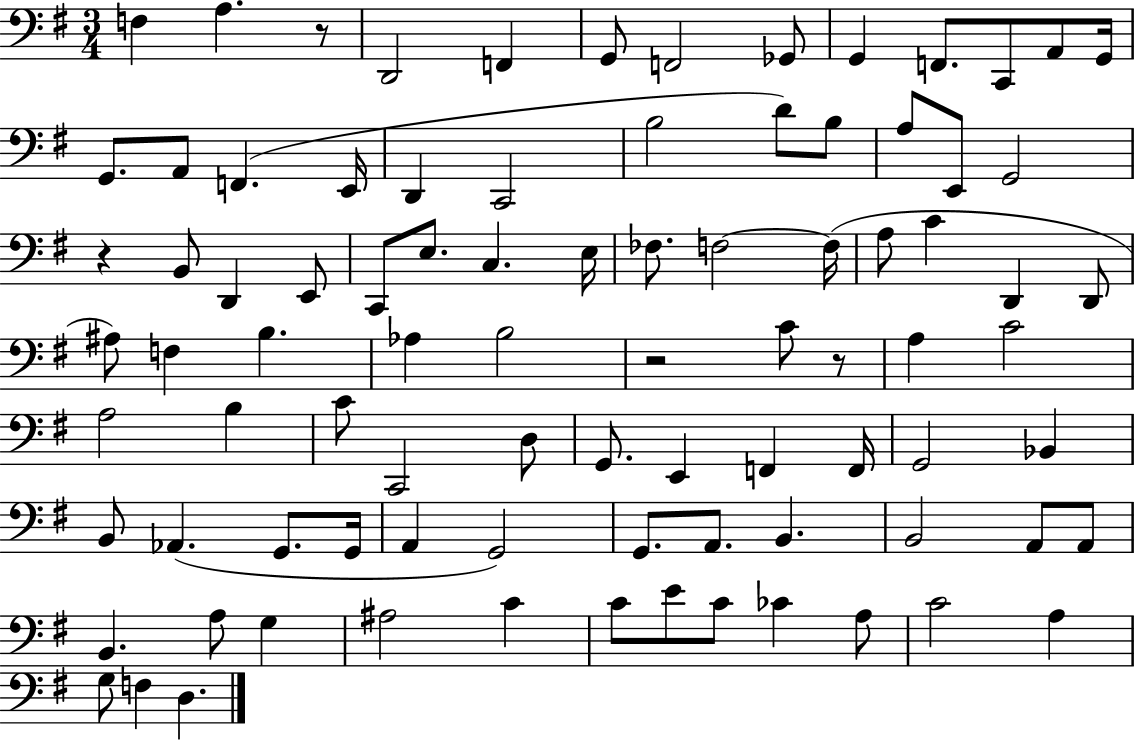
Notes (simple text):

F3/q A3/q. R/e D2/h F2/q G2/e F2/h Gb2/e G2/q F2/e. C2/e A2/e G2/s G2/e. A2/e F2/q. E2/s D2/q C2/h B3/h D4/e B3/e A3/e E2/e G2/h R/q B2/e D2/q E2/e C2/e E3/e. C3/q. E3/s Fb3/e. F3/h F3/s A3/e C4/q D2/q D2/e A#3/e F3/q B3/q. Ab3/q B3/h R/h C4/e R/e A3/q C4/h A3/h B3/q C4/e C2/h D3/e G2/e. E2/q F2/q F2/s G2/h Bb2/q B2/e Ab2/q. G2/e. G2/s A2/q G2/h G2/e. A2/e. B2/q. B2/h A2/e A2/e B2/q. A3/e G3/q A#3/h C4/q C4/e E4/e C4/e Cb4/q A3/e C4/h A3/q G3/e F3/q D3/q.